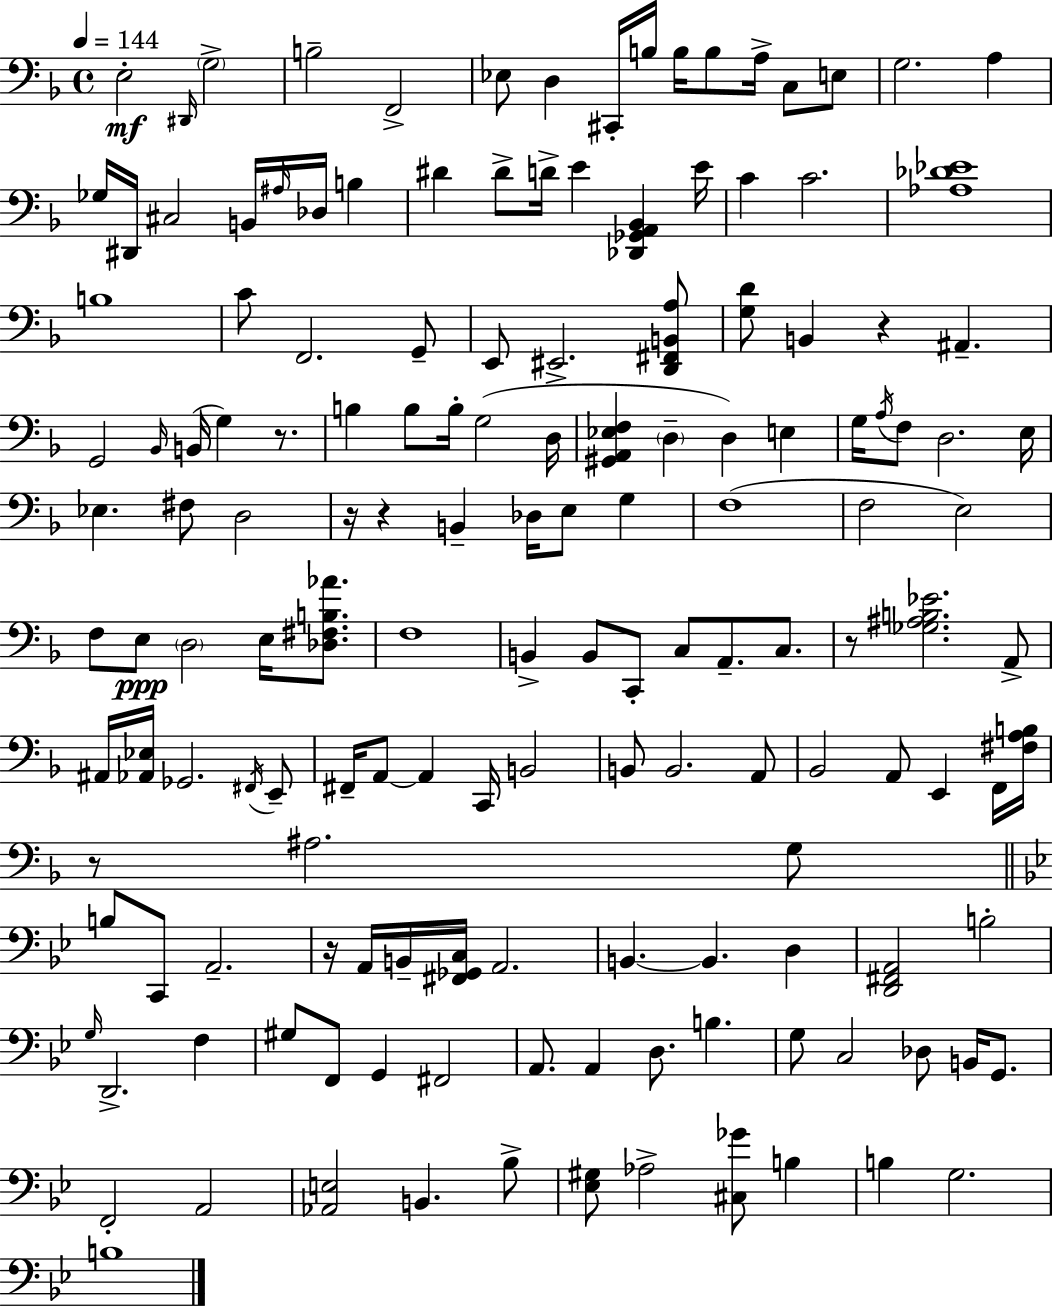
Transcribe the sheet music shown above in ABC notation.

X:1
T:
M:C
L:1/8
Q:1/4=144
K:Dm clef=bass
!mf!.E,4 {^D,,/2} !accent!G,4 | !tenuto!=B,4 !accent!F,,4 | _E, D,2 .^C,,/2 =B,/2 =B,/2 =B, !accent!A,/2 =C, =E, | G,6 A,2 |
_G,/2 ^D,,/2 ^C,4 =B,,/2 {^A,/2} _D,/2 =B,2 | ^D2 !accent!^D !accent!=D/2 E2 [_D,,_G,,A,,B,,]2 E/2 | C2 C6 | [_A,_D_E]8 |
=B,8 | C F,,6 !tenuto!G,, | E,, !accent!^E,,6 [D,,^F,,=B,,A,] | [G,D] =B,,2 z2 !tenuto!^A,,3 |
G,,4 {B,,/2} (=B,,/2 G,2) z3/2 | =B,2 =B, .=B,/2 (G,4 D,/2 | [^G,,A,,_E,F,]2 !tenuto!D,2 D,2) =E,2 | G,/2 {/A,/2} F, D,6 E,/2 |
_E,3 ^F, D,4 | z/2 z2 !tenuto!=B,,2 _D,/2 E, G,2 | (F,8 | F,4 E,4) |
F, !ppp!E, D,4 E,/2 [_D,^F,=B,_A]3/2 | F,8 | !accent!=B,,2 =B,, .C,, C, !tenuto!A,,3/2 C,3/2 | z [_G,^A,=B,_E]6 !accent!=A,, |
^A,,/2 [_A,,_E,]/2 _G,,6 {/^F,,/2} !tenuto!=E,, | !tenuto!^F,,/2 A,,- A,,2 C,,/2 =B,,4 | =B,, =B,,6 A,, | B,,4 A,, E,,2 F,,/2 [^F,A,=B,]/2 |
z ^A,6 G, ||
K:Bb clef=bass
=B, C,, !tenuto!A,,6 | z/2 A,,/2 !tenuto!=B,,/2 [^F,,_G,,C,]/2 A,,6 | =B,,3- =B,,3 D,2 | [D,,^F,,A,,]4 .=B,4 |
{G,/2} !accent!D,,6 F,2 | ^G, F,, =G,,2 ^F,,4 | A,,3/2 A,,2 D,3/2 =B,3 | G, C,4 _D, =B,,/2 G,,3/2 |
.F,,4 A,,4 | [_A,,=E,]4 =B,,3 !accent!_B, | [E,^G,] !accent!_A,4 [^C,_G] =B,2 | =B,2 G,6 |
=B,8 |]